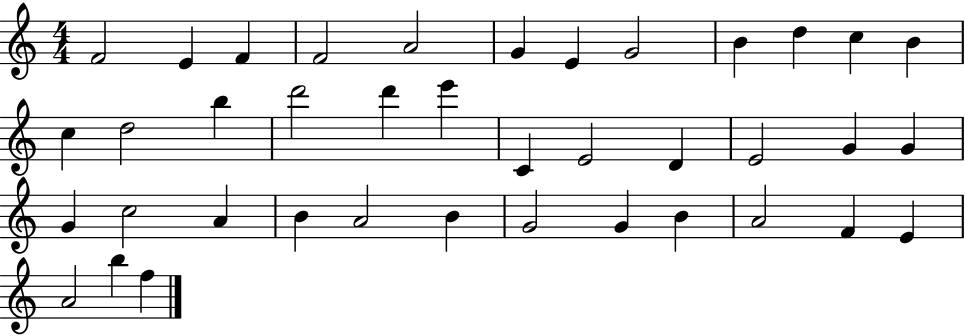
F4/h E4/q F4/q F4/h A4/h G4/q E4/q G4/h B4/q D5/q C5/q B4/q C5/q D5/h B5/q D6/h D6/q E6/q C4/q E4/h D4/q E4/h G4/q G4/q G4/q C5/h A4/q B4/q A4/h B4/q G4/h G4/q B4/q A4/h F4/q E4/q A4/h B5/q F5/q